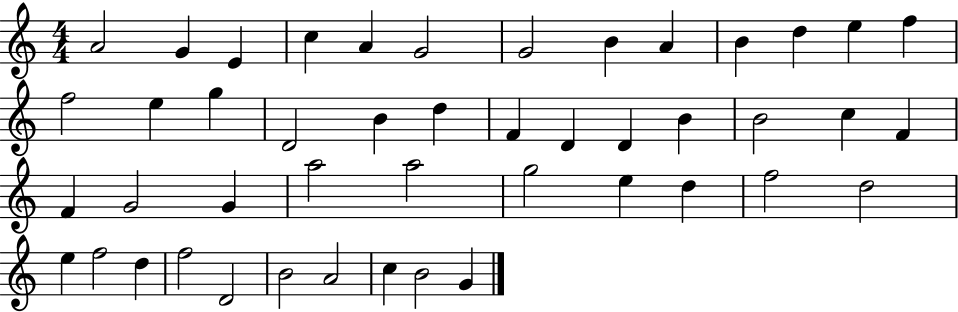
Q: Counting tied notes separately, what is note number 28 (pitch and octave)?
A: G4